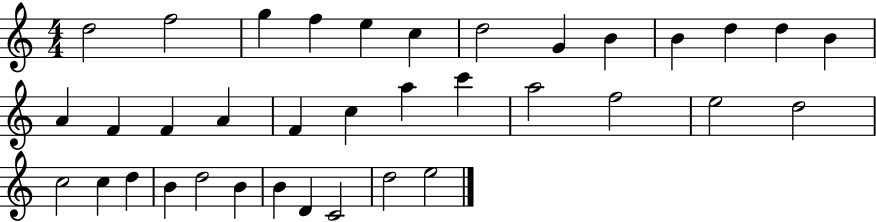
D5/h F5/h G5/q F5/q E5/q C5/q D5/h G4/q B4/q B4/q D5/q D5/q B4/q A4/q F4/q F4/q A4/q F4/q C5/q A5/q C6/q A5/h F5/h E5/h D5/h C5/h C5/q D5/q B4/q D5/h B4/q B4/q D4/q C4/h D5/h E5/h